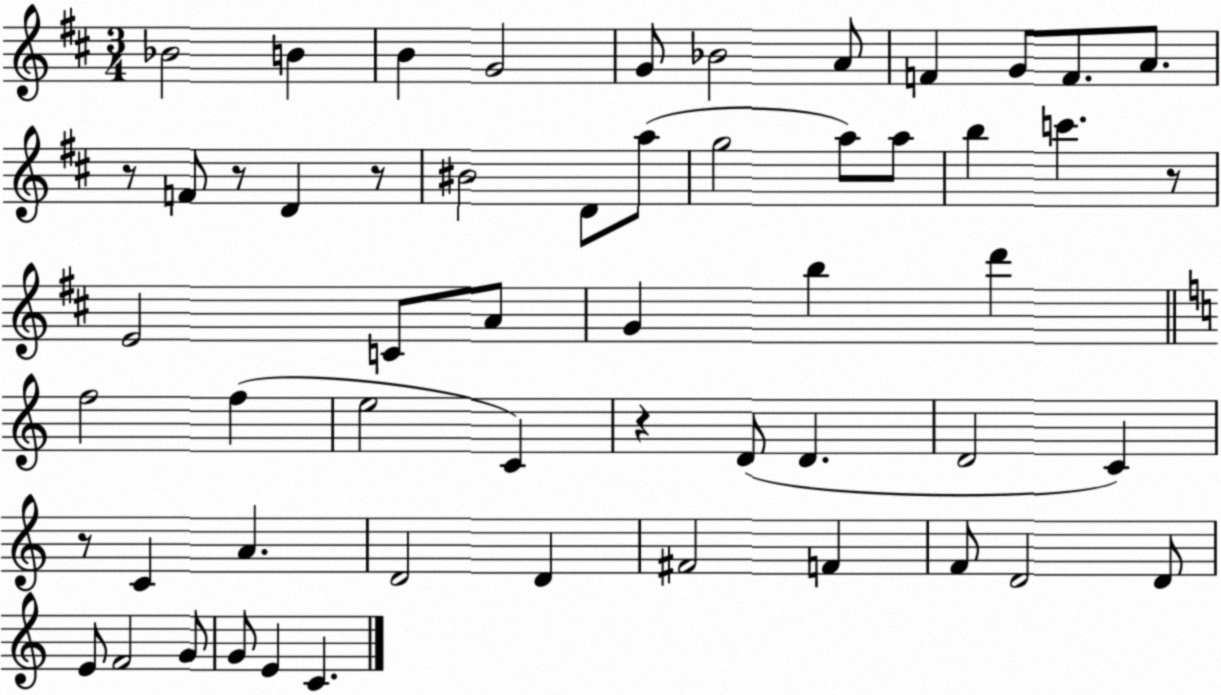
X:1
T:
M:3/4
L:1/8
K:D
_B4 =B2 | B2 G4 | G _B4 A | =F2 G =F3/2 A3/2 |
z =F z D2 z | ^B4 D (a | g4 a) a | b2 =c'3 z |
E4 =C A | G2 b2 d'2 ||
K:C
f4 (f2 | e4 C2) | z2 (D D3 | D4 C2) |
z C2 A3 | D4 D2 | ^F4 =F2 | F D4 D |
E F4 G | G E2 C3 |]